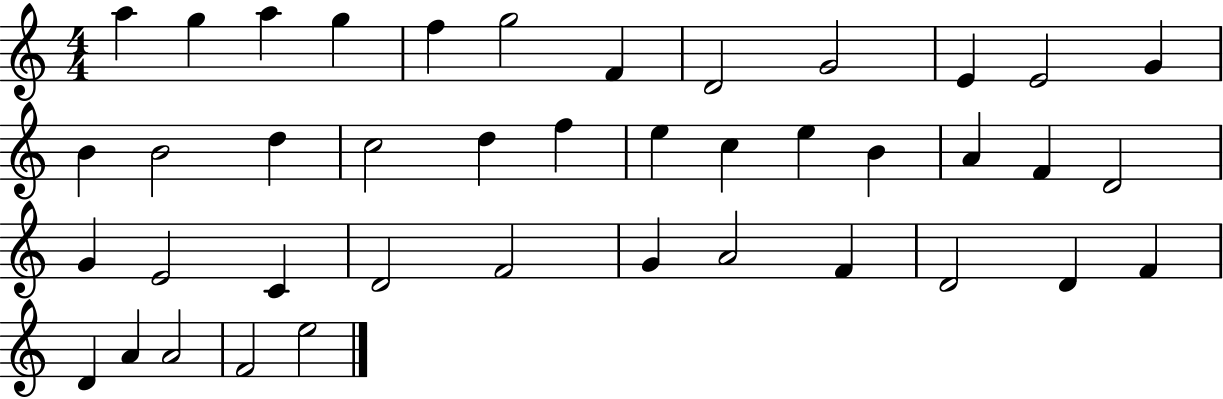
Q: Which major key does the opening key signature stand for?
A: C major